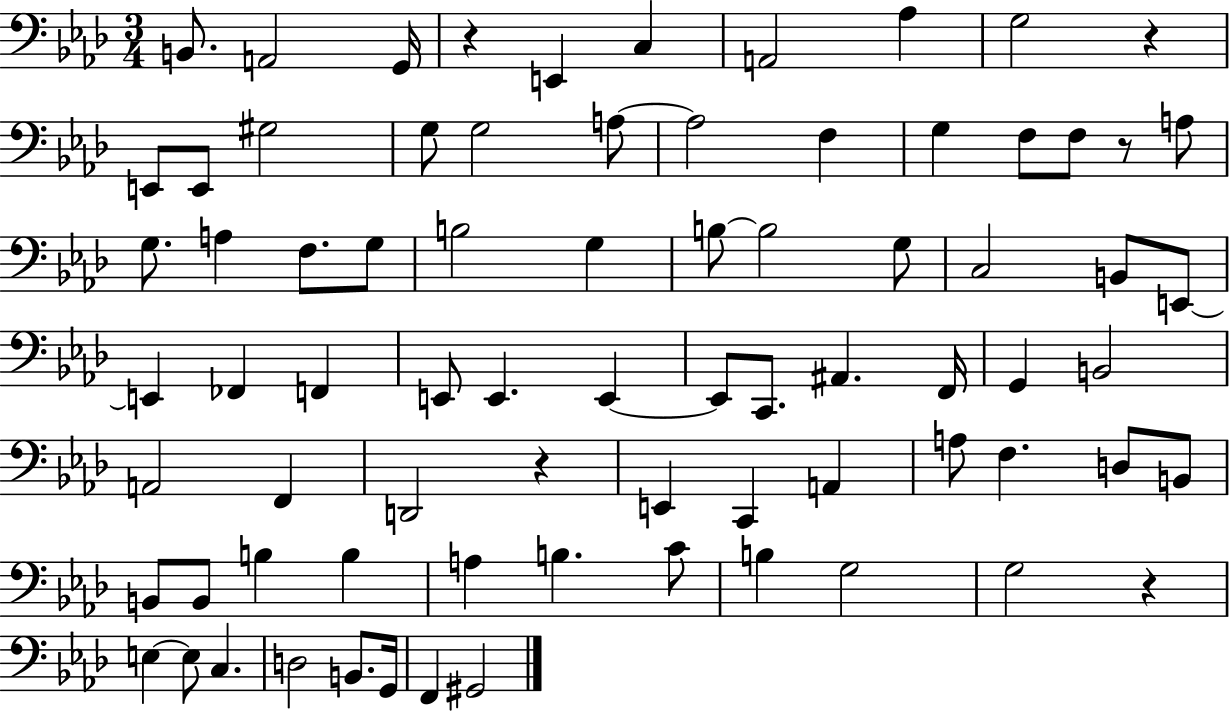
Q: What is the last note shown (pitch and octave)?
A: G#2